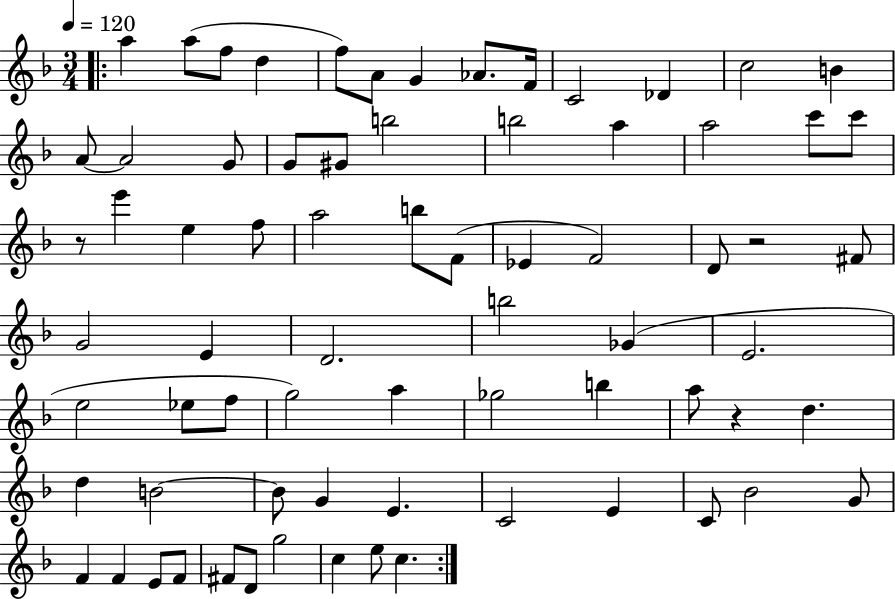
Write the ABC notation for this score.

X:1
T:
M:3/4
L:1/8
Q:1/4=120
K:F
|: a2 (a f d2 | f) A G2 _A3/2 F/2 | C4 _D2 | c4 =B2 |
A- A4 G | G ^G =b4 | =b4 a2 | a4 c' c' |
z e'2 e2 f | a4 =b (F | _E2 F4) | D z4 ^F |
G4 E2 | D6 | =b4 (_G2 | E6 |
e4 _e f | g4) a2 | _g4 =b2 | a z2 d3 |
d2 =B4- | =B G2 E3 | C4 E2 | C B4 G |
F2 F2 E F | ^F D g4 | c2 e c3 :|